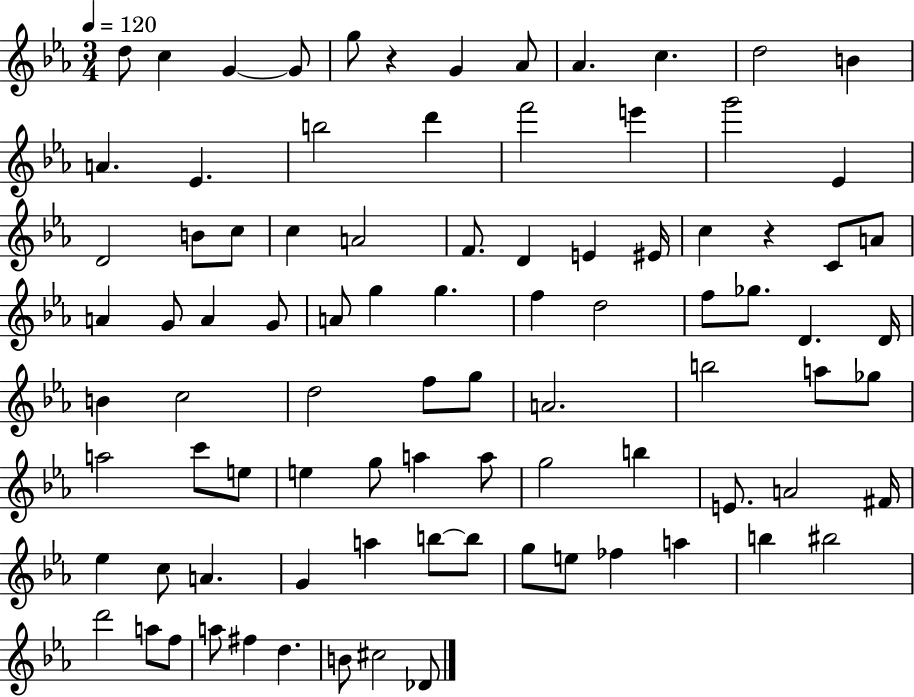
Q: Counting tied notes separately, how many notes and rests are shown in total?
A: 89